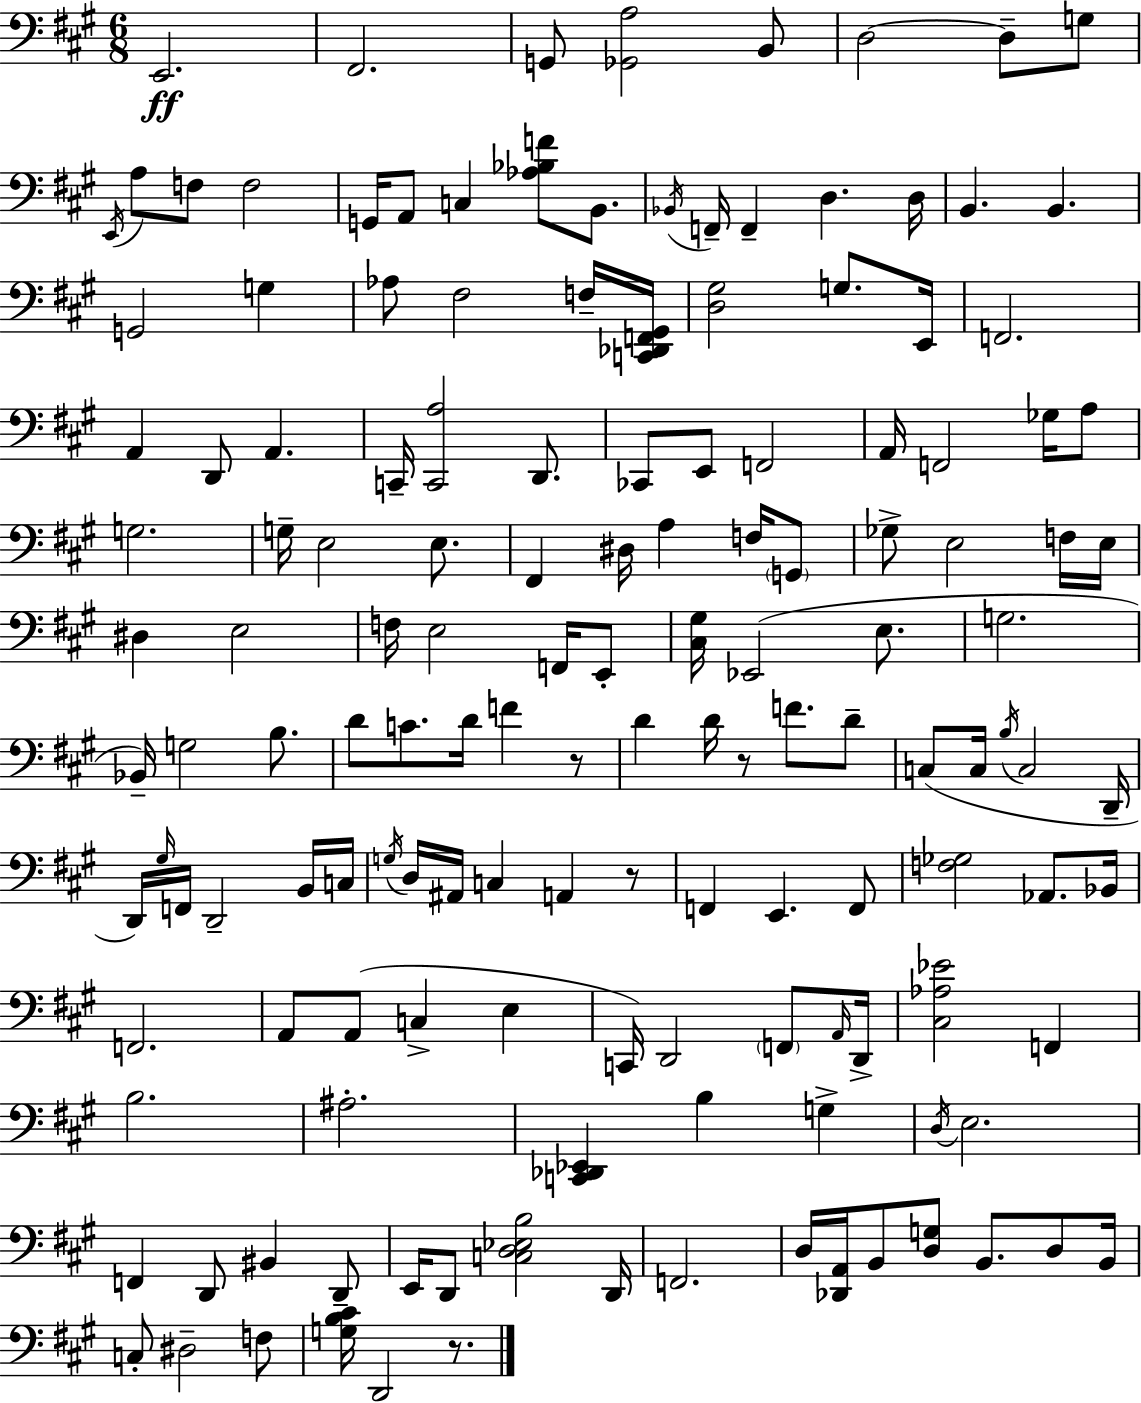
E2/h. F#2/h. G2/e [Gb2,A3]/h B2/e D3/h D3/e G3/e {E2/s} A3/e F3/e F3/h G2/s A2/e C3/q [Ab3,Bb3,F4]/e B2/e. {Bb2/s} F2/s F2/q D3/q. D3/s B2/q. B2/q. G2/h G3/q Ab3/e F#3/h F3/s [C2,Db2,F2,G#2]/s [D3,G#3]/h G3/e. E2/s F2/h. A2/q D2/e A2/q. C2/s [C2,A3]/h D2/e. Cb2/e E2/e F2/h A2/s F2/h Gb3/s A3/e G3/h. G3/s E3/h E3/e. F#2/q D#3/s A3/q F3/s G2/e Gb3/e E3/h F3/s E3/s D#3/q E3/h F3/s E3/h F2/s E2/e [C#3,G#3]/s Eb2/h E3/e. G3/h. Bb2/s G3/h B3/e. D4/e C4/e. D4/s F4/q R/e D4/q D4/s R/e F4/e. D4/e C3/e C3/s {B3/s} C3/h D2/s D2/s {G#3/s} F2/s D2/h B2/s C3/s {G3/s} D3/s A#2/s C3/q A2/q R/e F2/q E2/q. F2/e [F3,Gb3]/h Ab2/e. Bb2/s F2/h. A2/e A2/e C3/q E3/q C2/s D2/h F2/e {A2/s} D2/s [C#3,Ab3,Eb4]/h F2/q B3/h. A#3/h. [C2,Db2,Eb2]/q B3/q G3/q {D3/s} E3/h. F2/q D2/e B#2/q D2/e E2/s D2/e [C3,D3,Eb3,B3]/h D2/s F2/h. D3/s [Db2,A2]/s B2/e [D3,G3]/e B2/e. D3/e B2/s C3/e D#3/h F3/e [G3,B3,C#4]/s D2/h R/e.